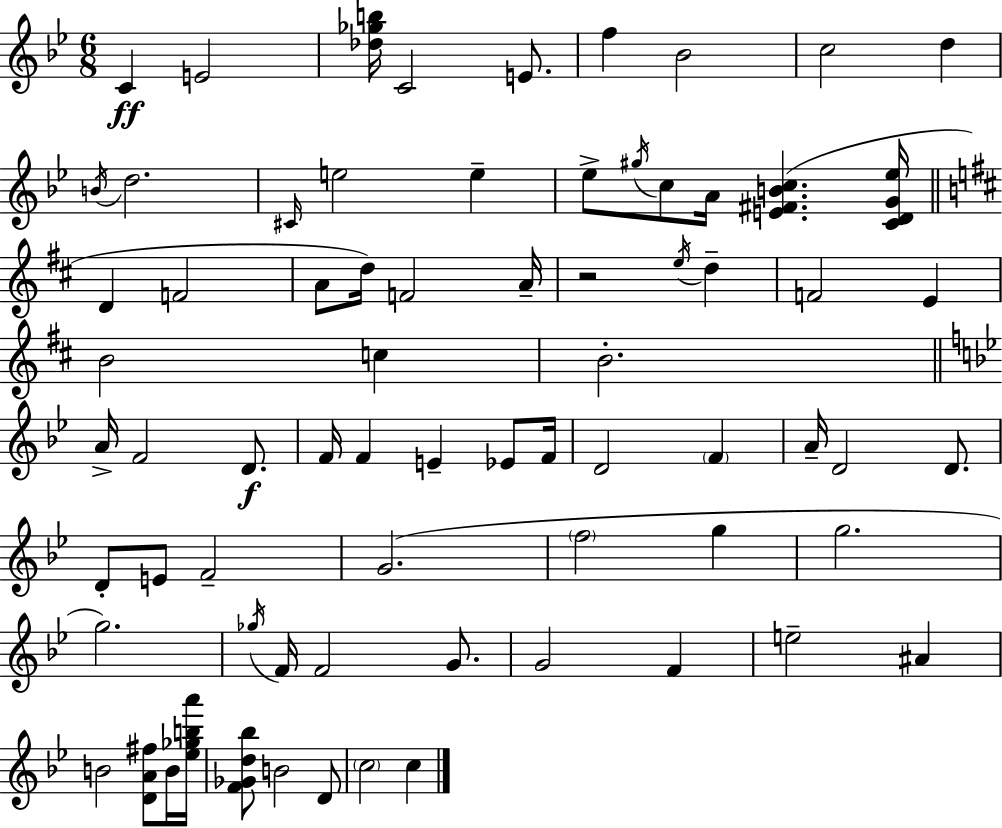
C4/q E4/h [Db5,Gb5,B5]/s C4/h E4/e. F5/q Bb4/h C5/h D5/q {B4/s} D5/h. {C#4/s} E5/h E5/q Eb5/e {G#5/s} C5/e A4/s [E4,F#4,B4,C5]/q. [C4,D4,G4,Eb5]/s D4/q F4/h A4/e D5/s F4/h A4/s R/h {E5/s} D5/q F4/h E4/q B4/h C5/q B4/h. A4/s F4/h D4/e. F4/s F4/q E4/q Eb4/e F4/s D4/h F4/q A4/s D4/h D4/e. D4/e E4/e F4/h G4/h. F5/h G5/q G5/h. G5/h. {Gb5/s} F4/s F4/h G4/e. G4/h F4/q E5/h A#4/q B4/h [D4,A4,F#5]/e B4/s [Eb5,Gb5,B5,A6]/s [F4,Gb4,D5,Bb5]/e B4/h D4/e C5/h C5/q